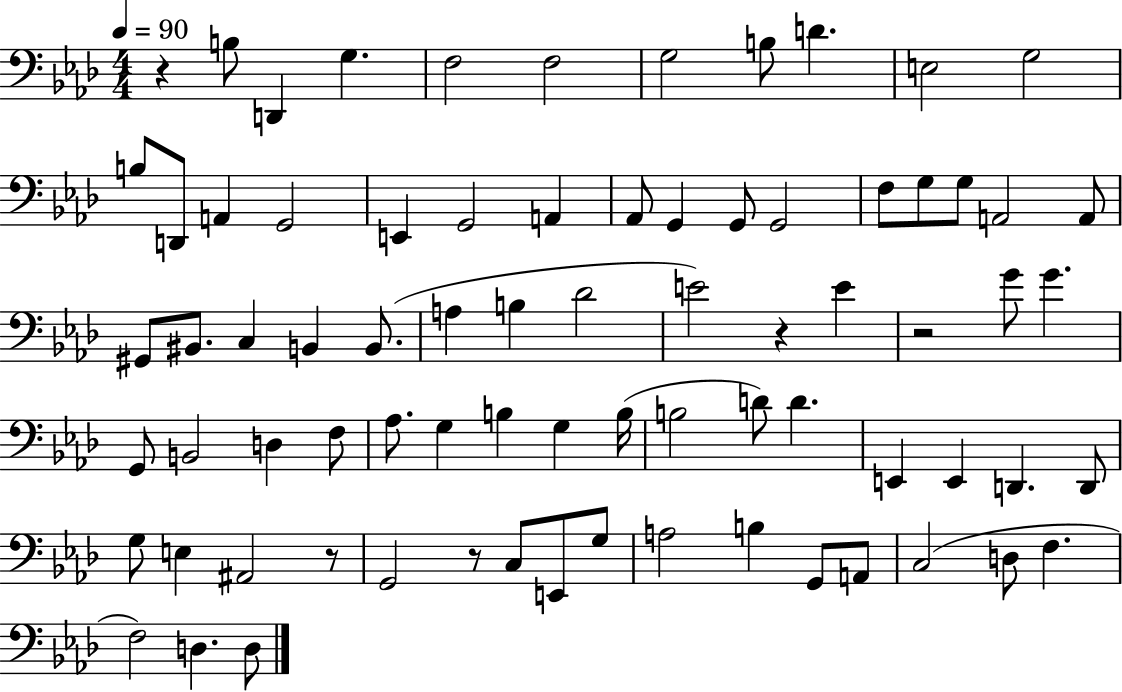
{
  \clef bass
  \numericTimeSignature
  \time 4/4
  \key aes \major
  \tempo 4 = 90
  r4 b8 d,4 g4. | f2 f2 | g2 b8 d'4. | e2 g2 | \break b8 d,8 a,4 g,2 | e,4 g,2 a,4 | aes,8 g,4 g,8 g,2 | f8 g8 g8 a,2 a,8 | \break gis,8 bis,8. c4 b,4 b,8.( | a4 b4 des'2 | e'2) r4 e'4 | r2 g'8 g'4. | \break g,8 b,2 d4 f8 | aes8. g4 b4 g4 b16( | b2 d'8) d'4. | e,4 e,4 d,4. d,8 | \break g8 e4 ais,2 r8 | g,2 r8 c8 e,8 g8 | a2 b4 g,8 a,8 | c2( d8 f4. | \break f2) d4. d8 | \bar "|."
}